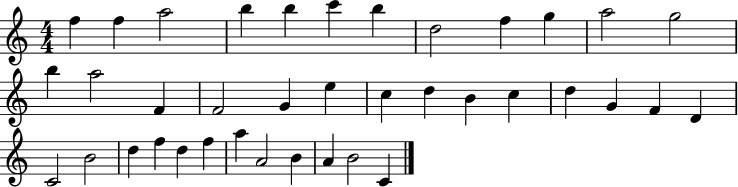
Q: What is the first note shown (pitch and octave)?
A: F5